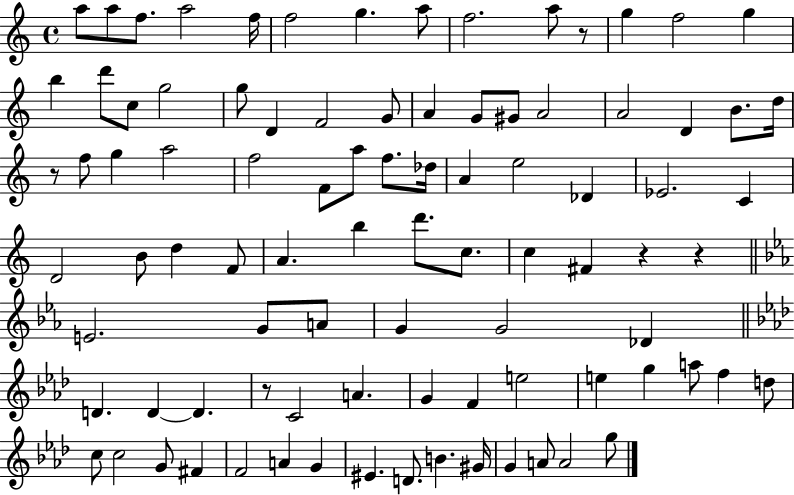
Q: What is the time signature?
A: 4/4